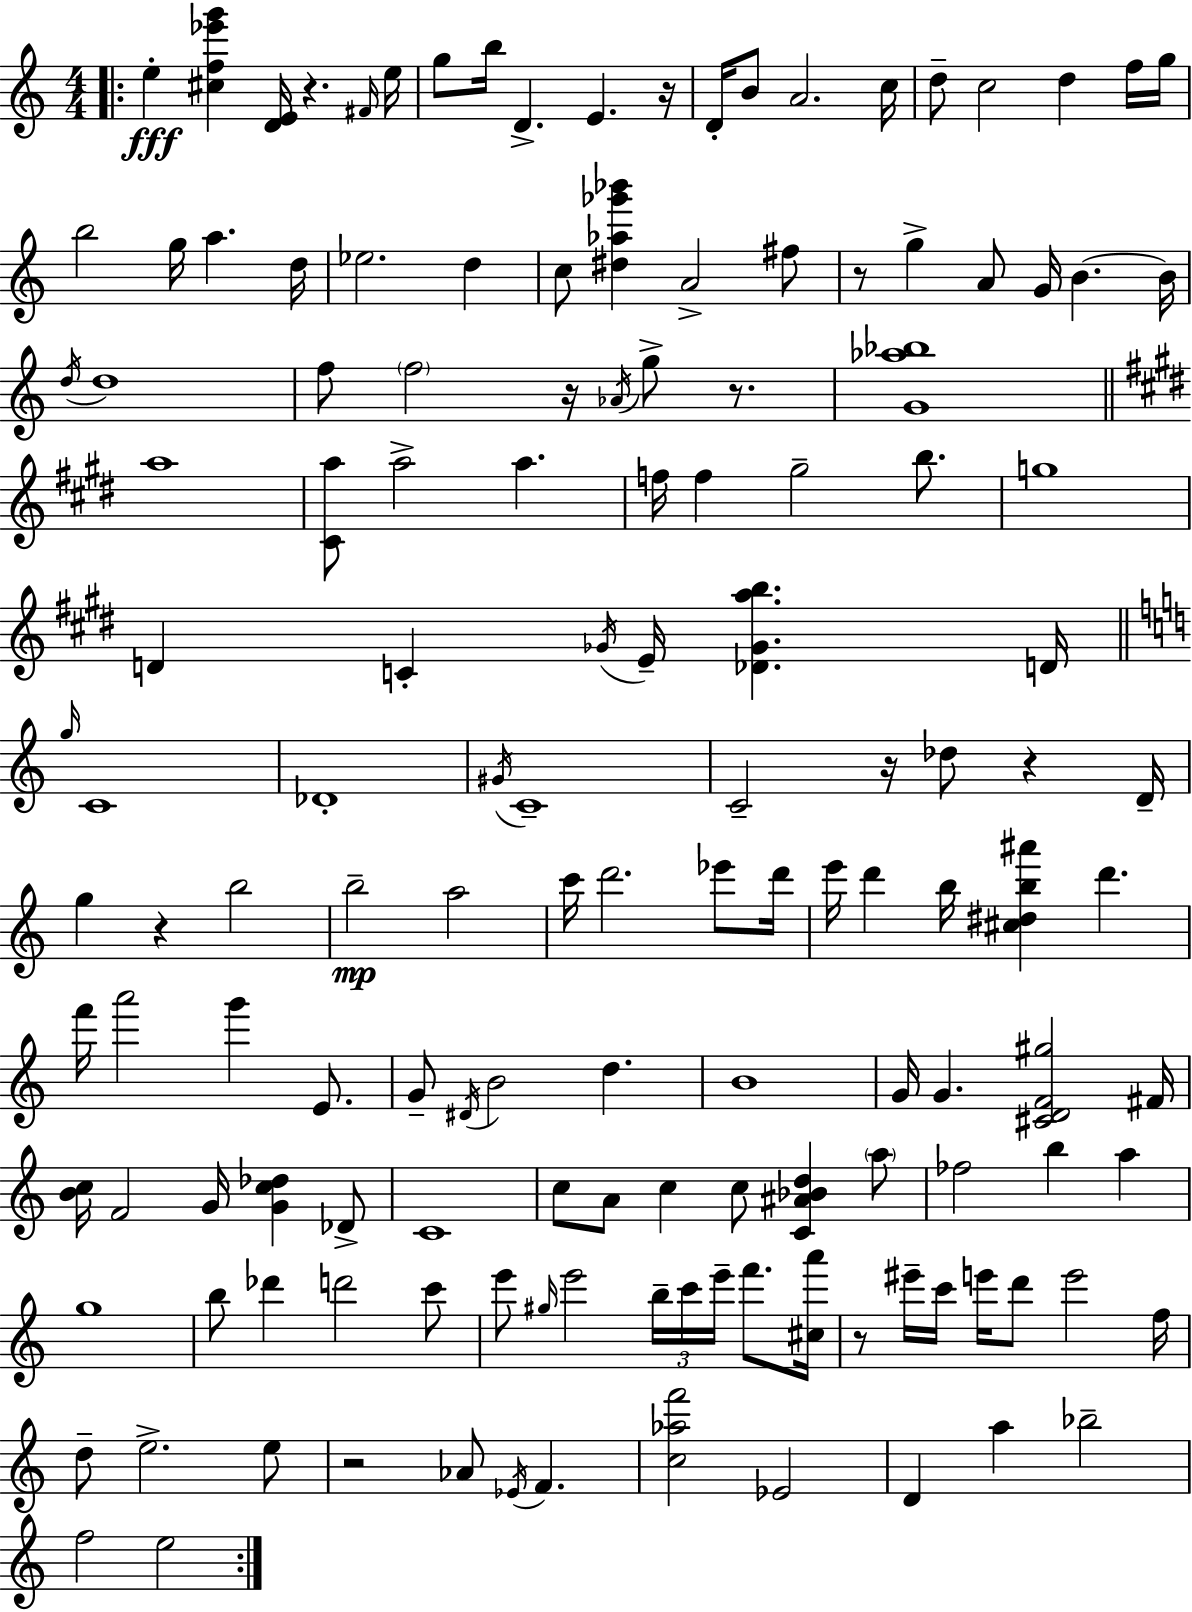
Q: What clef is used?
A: treble